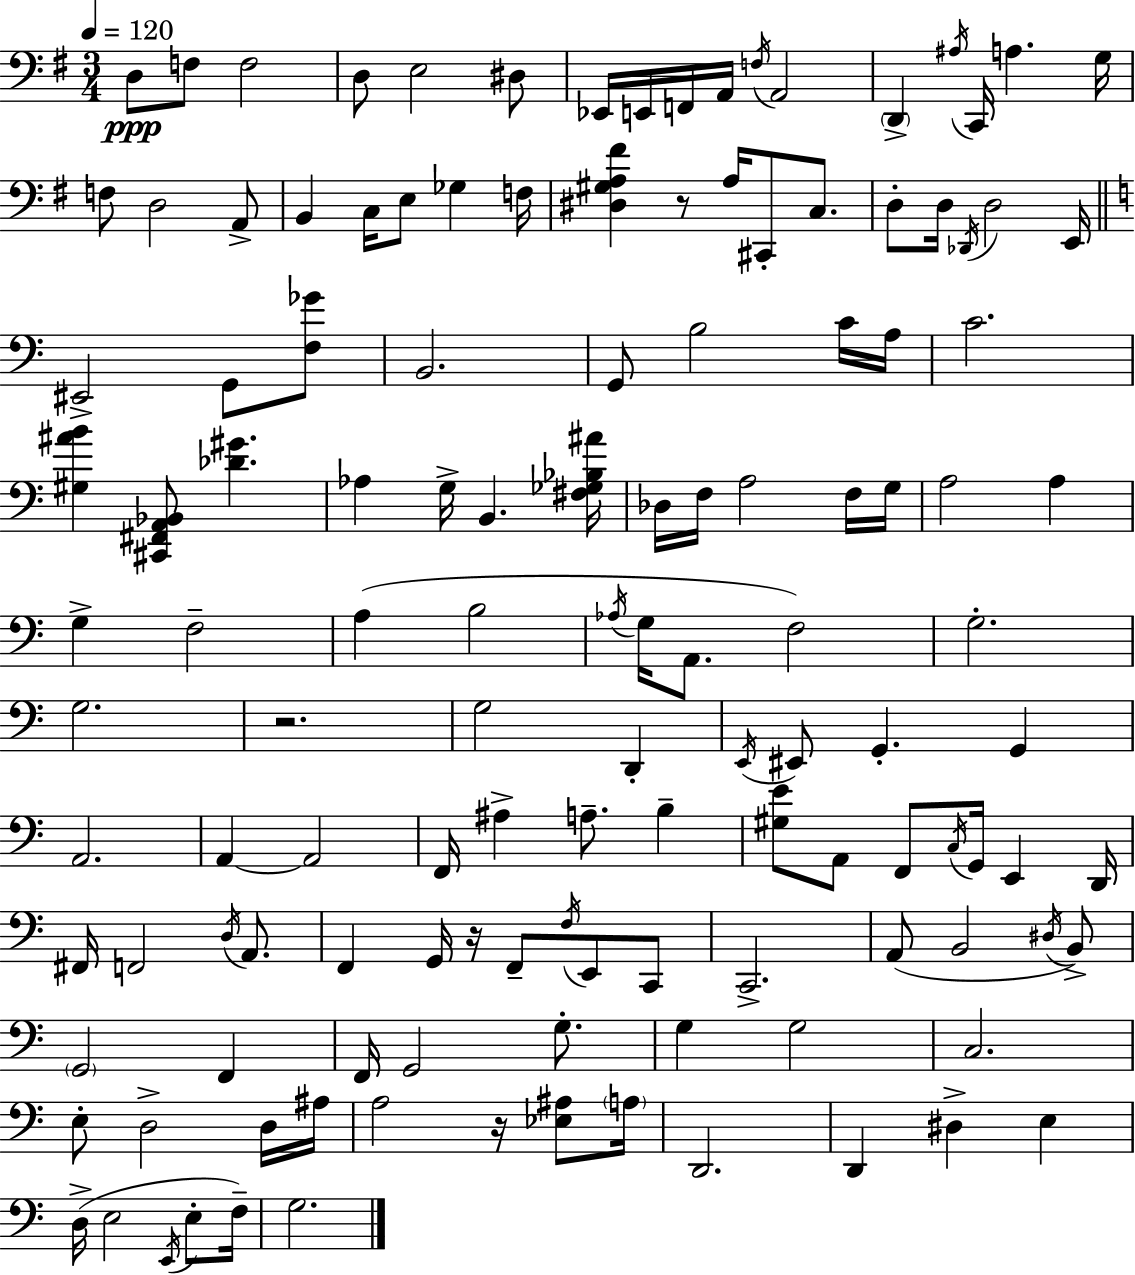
X:1
T:
M:3/4
L:1/8
Q:1/4=120
K:G clef=bass
!ppp!D, =F, =F,4 | D, E,4 ^D, | _E,,/2 =E,,/2 =F,,/2 A,,/2 {/=F,/2} A,,4 | !accent!D,,2 {/^A,/2} C,,/2 =A,3 G,/2 |
=F, D,4 !accent!A,, | B,,2 C,/2 E, _G,2 =F,/2 | [^D,^G,A,F]2 z A,/2 .^C,, =C,3/2 | .D, D,/2 {/_D,,/2} =D,4 E,,/2 ||
K:C clef=bass
!accent!^E,,4 G,, [F,_G] | B,,6 | G,, B,4 C/2 A,/2 | C6 |
[^G,^AB]2 [^C,,^F,,=A,,_B,,] [_D^G]3 | _A,2 !accent!G,/2 B,,3 [^F,_G,_B,^A]/2 | _D,/2 F,/2 A,4 F,/2 G,/2 | A,4 A,2 |
!accent!G,2 !tenuto!F,4 | (A,2 B,4 | {/_A,/2} G,/2 =A,,3/2 F,4) | .G,6 |
G,6 | z6 | G,4 .D,,2 | {/E,,/2} ^E,, .G,,3 G,,2 |
A,,6 | A,,2- A,,4 | F,,/2 !accent!^A,2 !tenuto!=A,3/2 !tenuto!B,2 | [^G,E] A,, F,, {/C,/2} =G,,/2 E,,2 D,,/2 |
^F,,/2 =F,,4 {/D,/2} A,,3/2 | F,,2 G,,/2 z/2 !tenuto!F,, {/F,/2} E,, C,, | !accent!C,,6 | (A,, B,,4 {/^D,/2} !accent!B,,) |
G,,4 F,,2 | F,,/2 G,,4 .G,3/2 | G,2 G,4 | C,6 |
.E, !accent!D,4 D,/2 ^A,/2 | A,4 z/2 [_E,^A,] =A,/2 | D,,6 | D,,2 !accent!^D,2 E,2 |
(!accent!D,/2 E,4 {/E,,/2} .E, !tenuto!F,/2) | G,6 |]